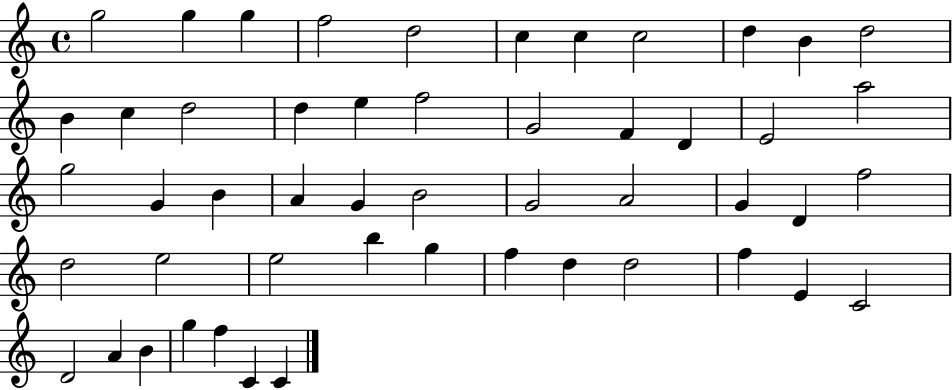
{
  \clef treble
  \time 4/4
  \defaultTimeSignature
  \key c \major
  g''2 g''4 g''4 | f''2 d''2 | c''4 c''4 c''2 | d''4 b'4 d''2 | \break b'4 c''4 d''2 | d''4 e''4 f''2 | g'2 f'4 d'4 | e'2 a''2 | \break g''2 g'4 b'4 | a'4 g'4 b'2 | g'2 a'2 | g'4 d'4 f''2 | \break d''2 e''2 | e''2 b''4 g''4 | f''4 d''4 d''2 | f''4 e'4 c'2 | \break d'2 a'4 b'4 | g''4 f''4 c'4 c'4 | \bar "|."
}